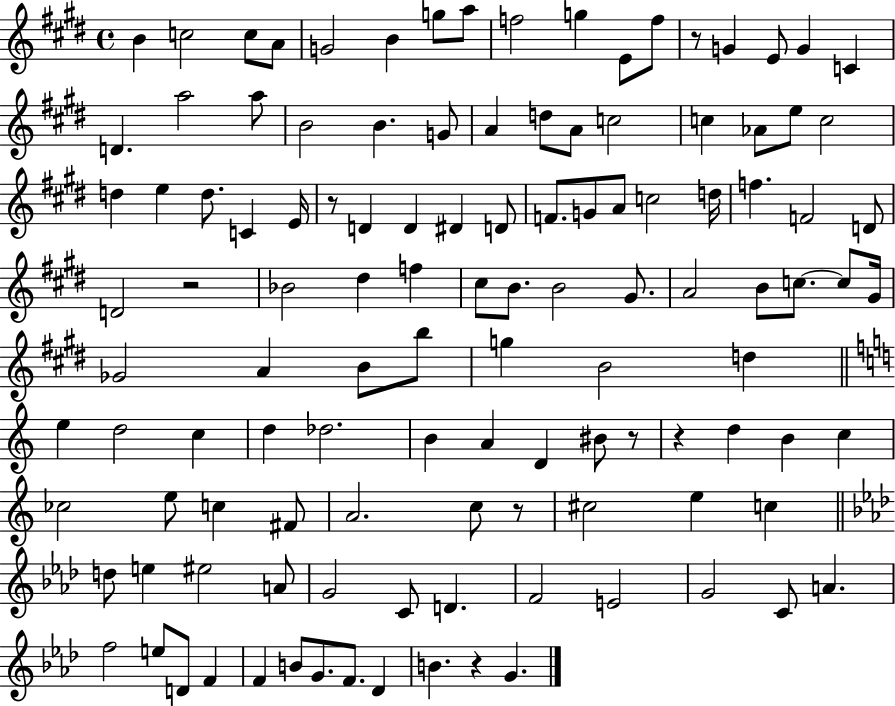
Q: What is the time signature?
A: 4/4